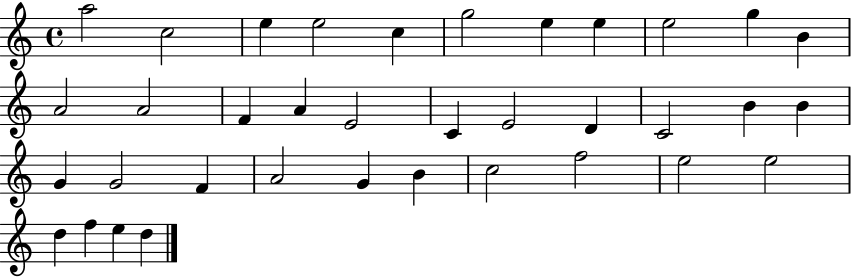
A5/h C5/h E5/q E5/h C5/q G5/h E5/q E5/q E5/h G5/q B4/q A4/h A4/h F4/q A4/q E4/h C4/q E4/h D4/q C4/h B4/q B4/q G4/q G4/h F4/q A4/h G4/q B4/q C5/h F5/h E5/h E5/h D5/q F5/q E5/q D5/q